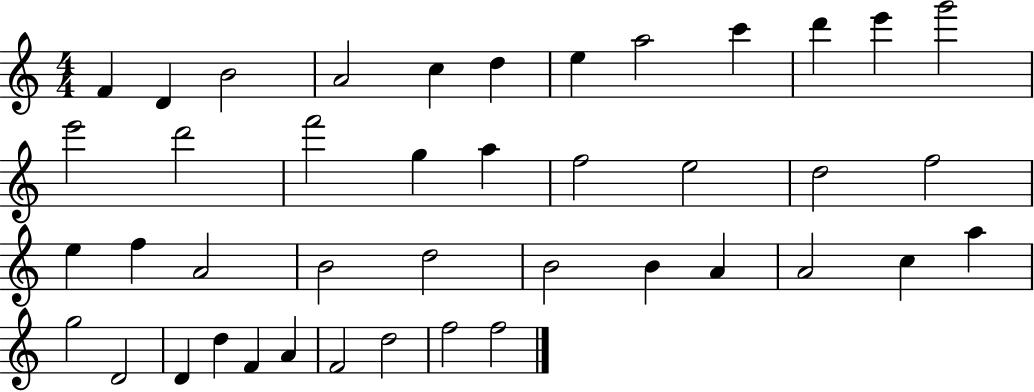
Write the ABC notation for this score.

X:1
T:
M:4/4
L:1/8
K:C
F2 D2 B4 | A4 c2 d2 | e2 a4 c'2 | d'2 e'2 g'4 |
e'4 d'4 | f'4 g2 a2 | f4 e4 | d4 f4 |
e2 f2 A4 | B4 d4 | B4 B2 A2 | A4 c2 a2 |
g4 D4 | D2 d2 F2 A2 | F4 d4 | f4 f4 |]